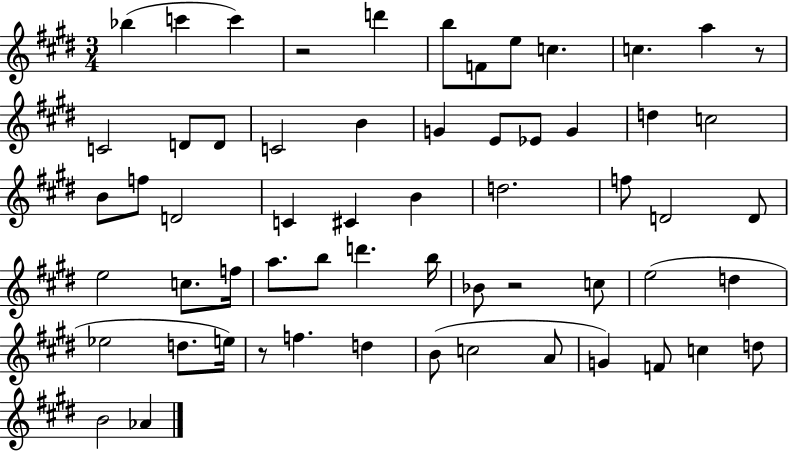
Bb5/q C6/q C6/q R/h D6/q B5/e F4/e E5/e C5/q. C5/q. A5/q R/e C4/h D4/e D4/e C4/h B4/q G4/q E4/e Eb4/e G4/q D5/q C5/h B4/e F5/e D4/h C4/q C#4/q B4/q D5/h. F5/e D4/h D4/e E5/h C5/e. F5/s A5/e. B5/e D6/q. B5/s Bb4/e R/h C5/e E5/h D5/q Eb5/h D5/e. E5/s R/e F5/q. D5/q B4/e C5/h A4/e G4/q F4/e C5/q D5/e B4/h Ab4/q